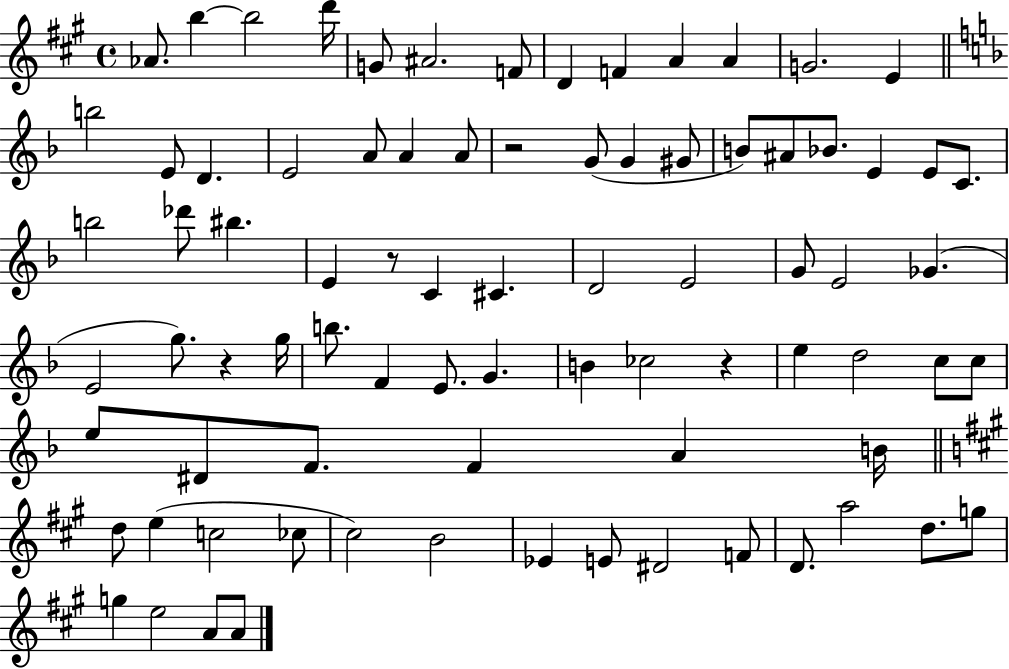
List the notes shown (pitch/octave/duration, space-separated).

Ab4/e. B5/q B5/h D6/s G4/e A#4/h. F4/e D4/q F4/q A4/q A4/q G4/h. E4/q B5/h E4/e D4/q. E4/h A4/e A4/q A4/e R/h G4/e G4/q G#4/e B4/e A#4/e Bb4/e. E4/q E4/e C4/e. B5/h Db6/e B#5/q. E4/q R/e C4/q C#4/q. D4/h E4/h G4/e E4/h Gb4/q. E4/h G5/e. R/q G5/s B5/e. F4/q E4/e. G4/q. B4/q Cb5/h R/q E5/q D5/h C5/e C5/e E5/e D#4/e F4/e. F4/q A4/q B4/s D5/e E5/q C5/h Cb5/e C#5/h B4/h Eb4/q E4/e D#4/h F4/e D4/e. A5/h D5/e. G5/e G5/q E5/h A4/e A4/e